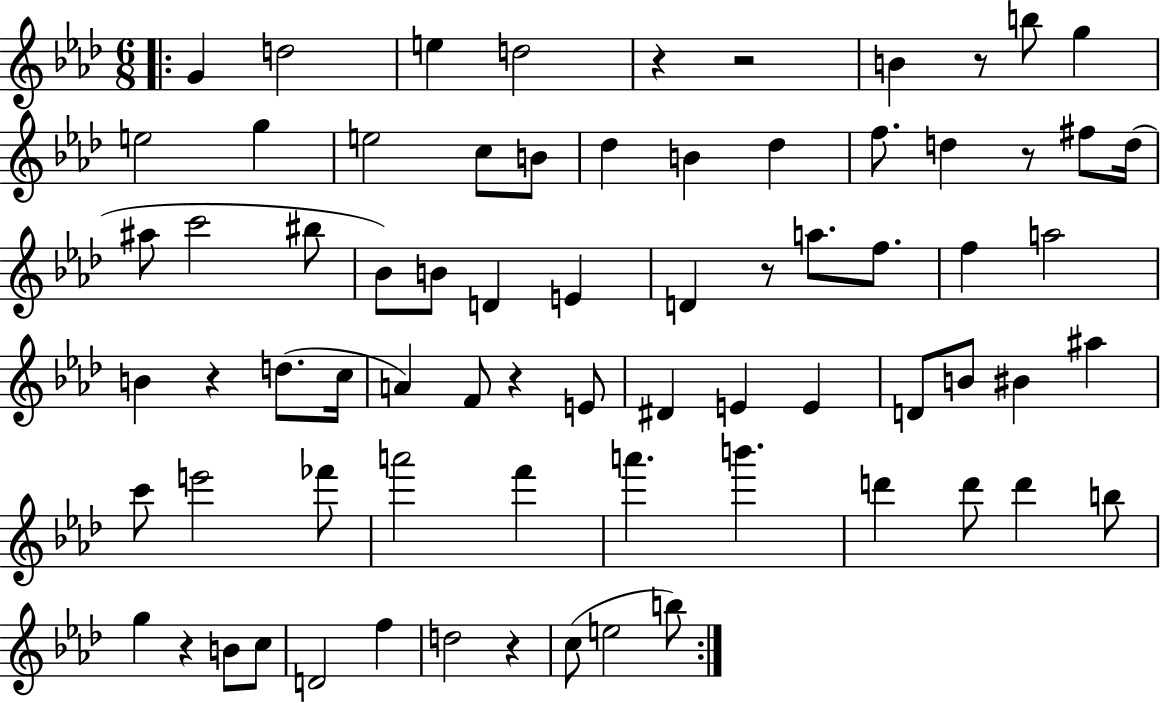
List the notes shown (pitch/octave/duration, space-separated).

G4/q D5/h E5/q D5/h R/q R/h B4/q R/e B5/e G5/q E5/h G5/q E5/h C5/e B4/e Db5/q B4/q Db5/q F5/e. D5/q R/e F#5/e D5/s A#5/e C6/h B#5/e Bb4/e B4/e D4/q E4/q D4/q R/e A5/e. F5/e. F5/q A5/h B4/q R/q D5/e. C5/s A4/q F4/e R/q E4/e D#4/q E4/q E4/q D4/e B4/e B#4/q A#5/q C6/e E6/h Fb6/e A6/h F6/q A6/q. B6/q. D6/q D6/e D6/q B5/e G5/q R/q B4/e C5/e D4/h F5/q D5/h R/q C5/e E5/h B5/e